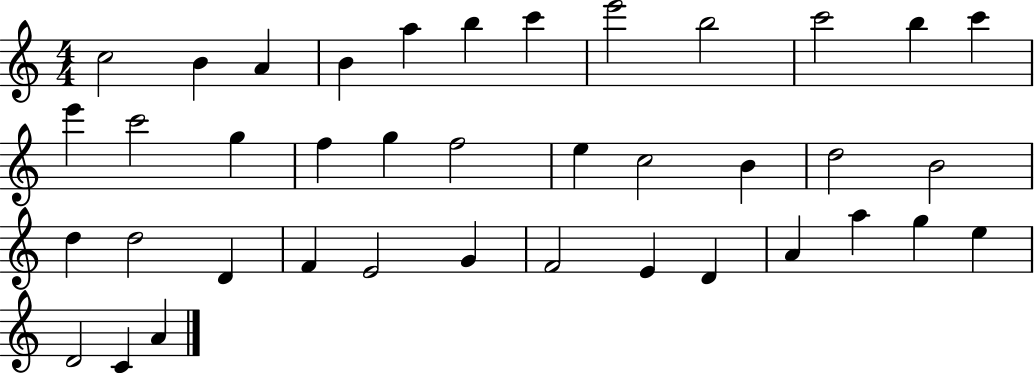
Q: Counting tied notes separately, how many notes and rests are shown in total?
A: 39